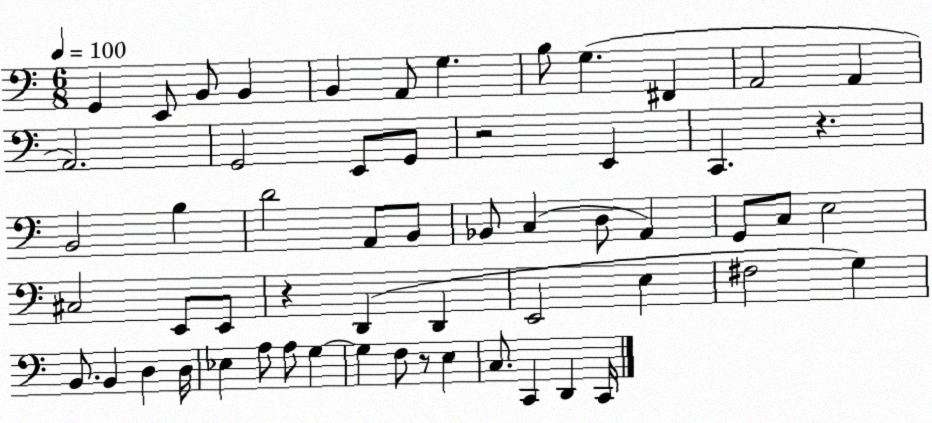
X:1
T:
M:6/8
L:1/8
Q:1/4=100
K:C clef=bass
G,,2 E,, B,, B,,2 | B,,2 A,, G,3 | B, (G,3 ^F,,2 | A,,4 A,,2 |
A,,6) | G,,4 E,, G,, | z4 E,,2 | C,,3 z3 |
B,,4 B,2 | D4 A,, B,, | _B,, (C,2 D, A,,2) | G,, C, E,4 |
^C,4 E,, E,, | z2 (D,,2 D,,2 | E,,4 E,2 | ^F,4 G,2) |
B,,3/2 B,,2 D,2 D,/2 | _E,2 A, A, G,2- | G,2 F, z E,2 | C,3/2 C,,2 D,,2 C,,/2 |]